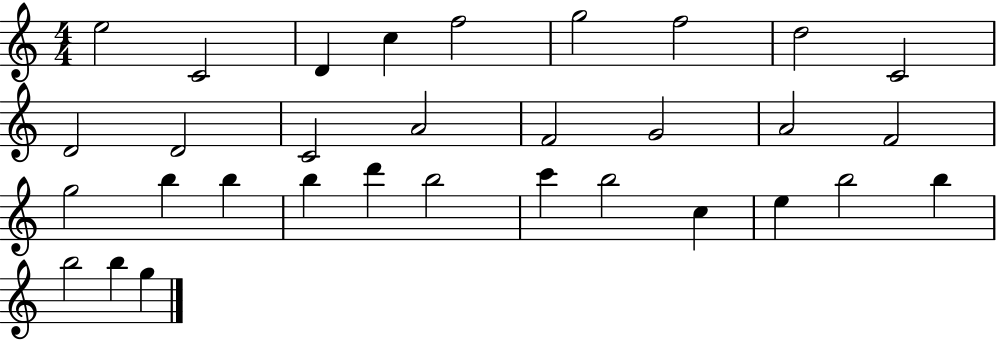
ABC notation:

X:1
T:
M:4/4
L:1/8
K:C
e4 C4 | D2 c2 f4 | g4 f4 | d4 C4 |
D4 D4 | C4 A4 | F4 G4 | A4 F4 |
g4 b2 b2 | b2 d'2 b4 | c'2 b4 c2 | e2 b4 b2 |
b4 b2 g2 |]